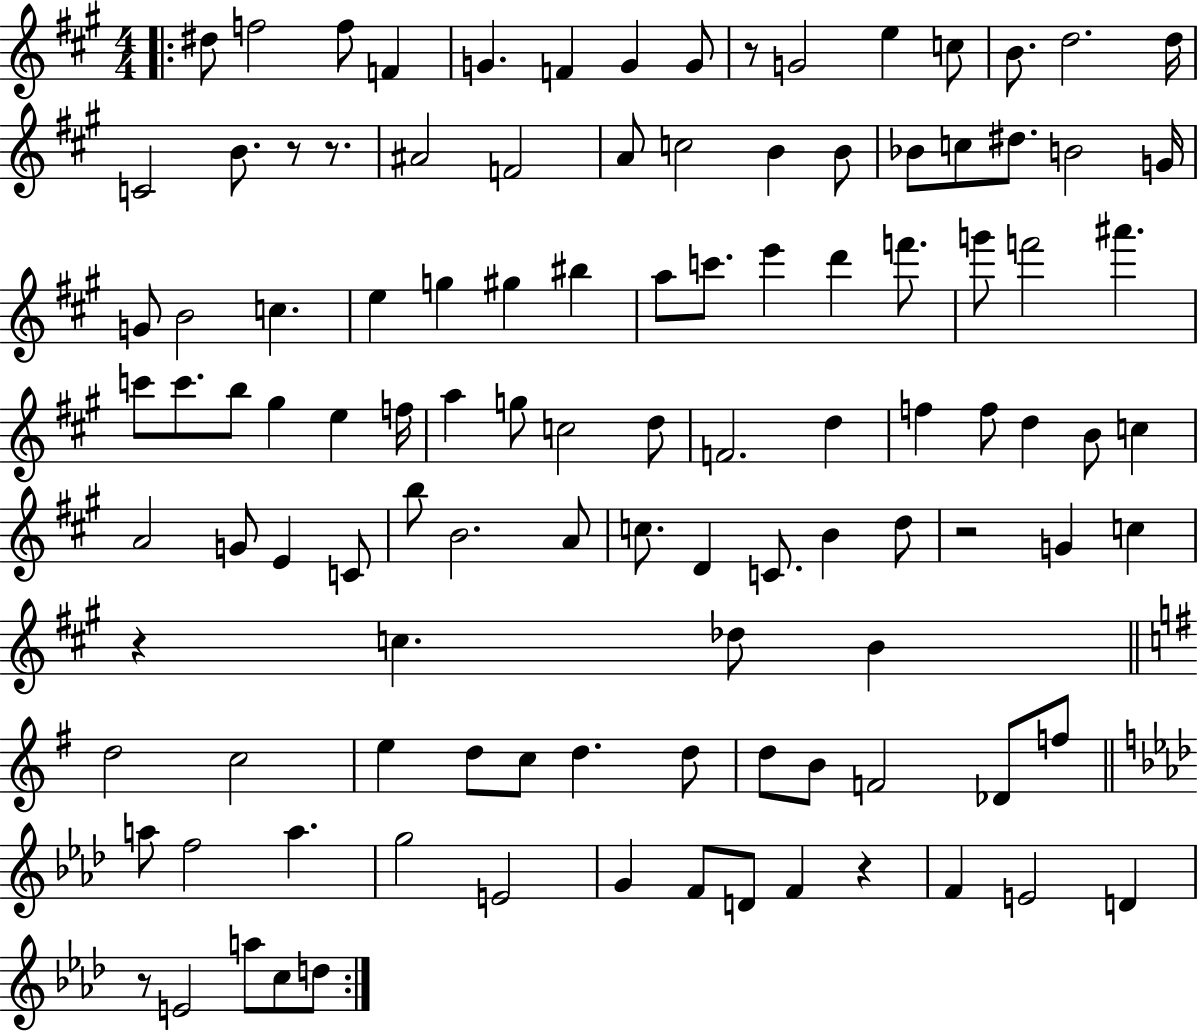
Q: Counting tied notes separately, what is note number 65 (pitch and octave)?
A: B4